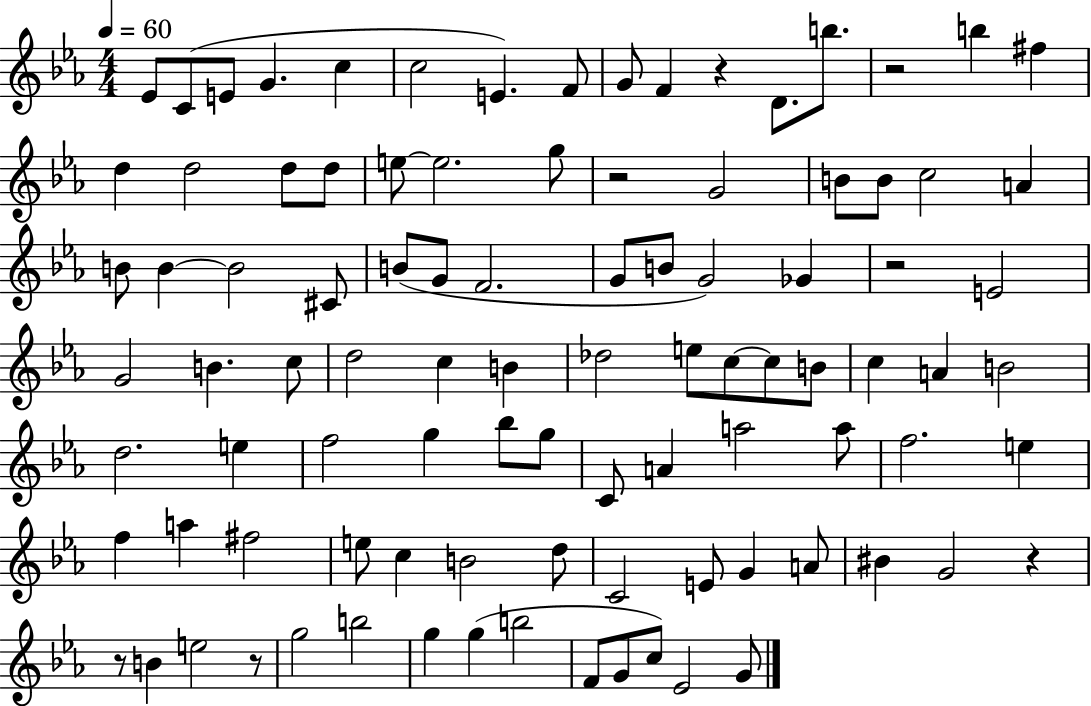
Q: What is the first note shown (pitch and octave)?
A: Eb4